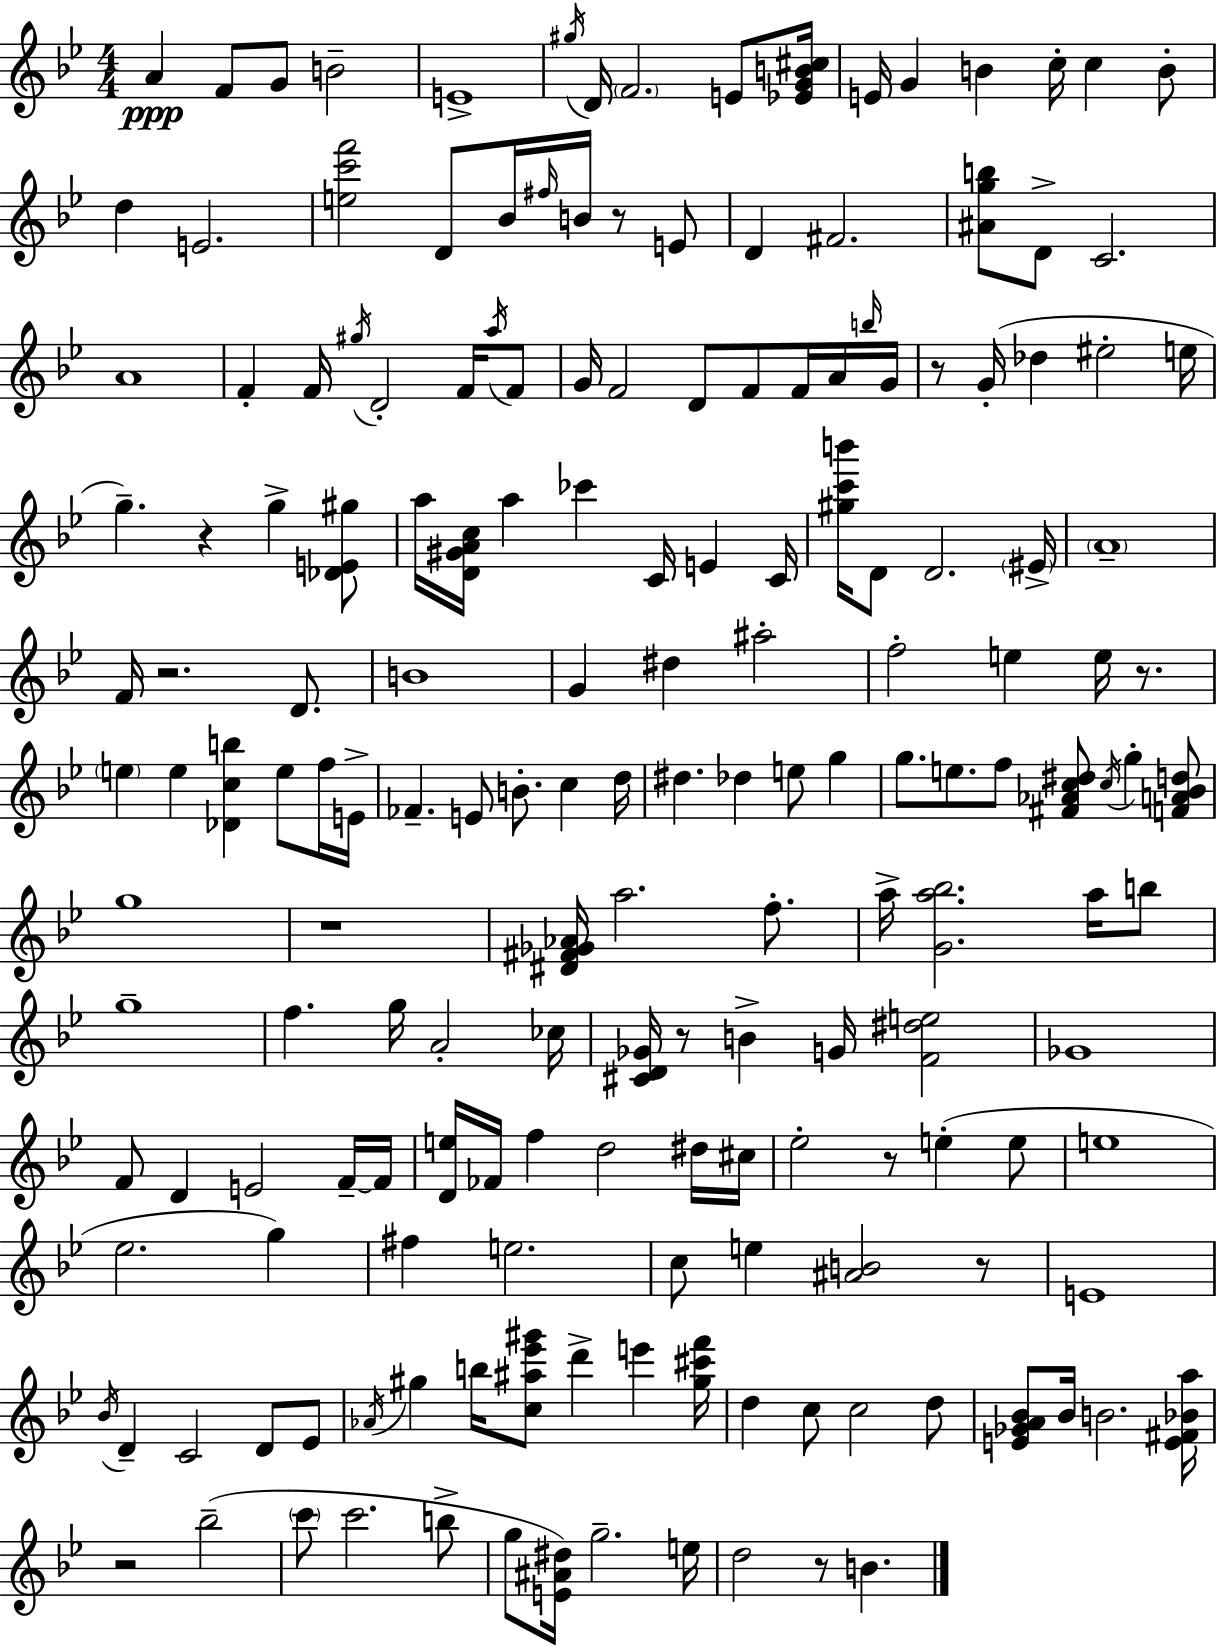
X:1
T:
M:4/4
L:1/8
K:Bb
!ppp!A2 F G !tenuto!=B4 | !accent!=E8 | {/^g/2} D/2 F6 =E [_E=G=B^c]/2 | =E/2 G2 =B2 .c/2 c2 .=B |
d2 =E6 | [=ec'f']4 D B/2 {^f/2} =B/2 z =E | D2 ^F6 | [^Ag=b] !accent!D C6 |
A8 | .F2 F/2 {/^g/2} .D4 F/2 {/a/2} F | G/2 F4 D F F/2 A/2 {=b/2} G/2 | z (.G/2 _d2 .^e4 =e/2 |
!tenuto!g3) z2 !accent!g2 [_D=E^g] | a/2 [D^GAc]/2 a2 _c'2 =C/2 =E2 =C/2 | [^gc'=b']/2 D D6 !accent!^E/2 | !tenuto!A8 |
F/2 z6 D3/2 | =B8 | G2 ^d2 .^a4 | .f4 =e2 =e/2 z3/2 |
=e2 =e2 [_Dc=b]2 =e f/2 !accent!=E/2 | !tenuto!_F3 =E .=B3/2 c2 d/2 | ^d3 _d2 =e g2 | g3/2 =e3/2 f [^F_Ac^d] {/c/2} .g2 [=F=AB=d] |
g8 | z8 | [^D^F_G_A]/2 =a6 .=f3/2 | !accent!a/2 [Gab]6 a/2 =b |
!tenuto!g8 | f3 g/2 .A4 _c/2 | [^CD_G]/2 z !accent!=B2 =G/2 [F^d=e]4 | _G8 |
F D2 =E4 !tenuto!F/2- F/2 | [D=e]/2 _F/2 =f2 d4 ^d/2 ^c/2 | .e4 z (.=e2 =e | =e8 |
e6 g2) | ^f2 =e6 | c =e2 [^A=B]4 z | =E8 |
{/B/2} !tenuto!D2 C4 D E | {/_A/2} ^g2 =b/2 [c^ae'^g'] !accent!d'2 =e'2 [^g^c'f']/2 | d2 c c4 d | [=E_GAB] B/2 =B6 [=E^F_Ba]/2 |
z4 (!tenuto!b4 | c' c'6 !accent!=b | g [=E^A^d]/2) !tenuto!g6 =e/2 | d4 z =B3 |]